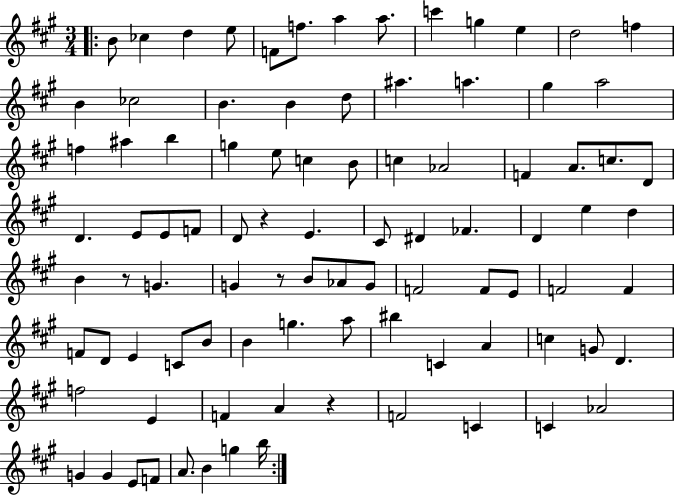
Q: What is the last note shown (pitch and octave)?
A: B5